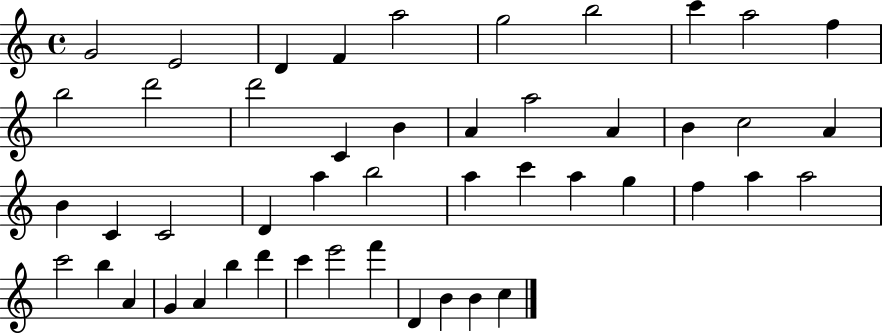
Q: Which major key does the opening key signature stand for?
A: C major